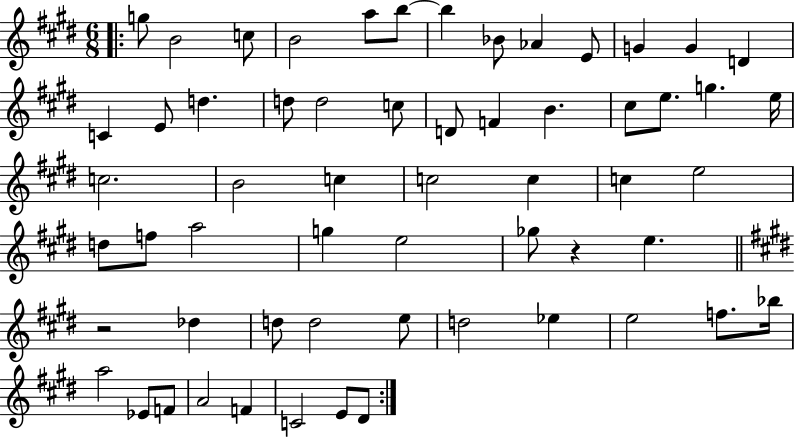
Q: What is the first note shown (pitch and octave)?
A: G5